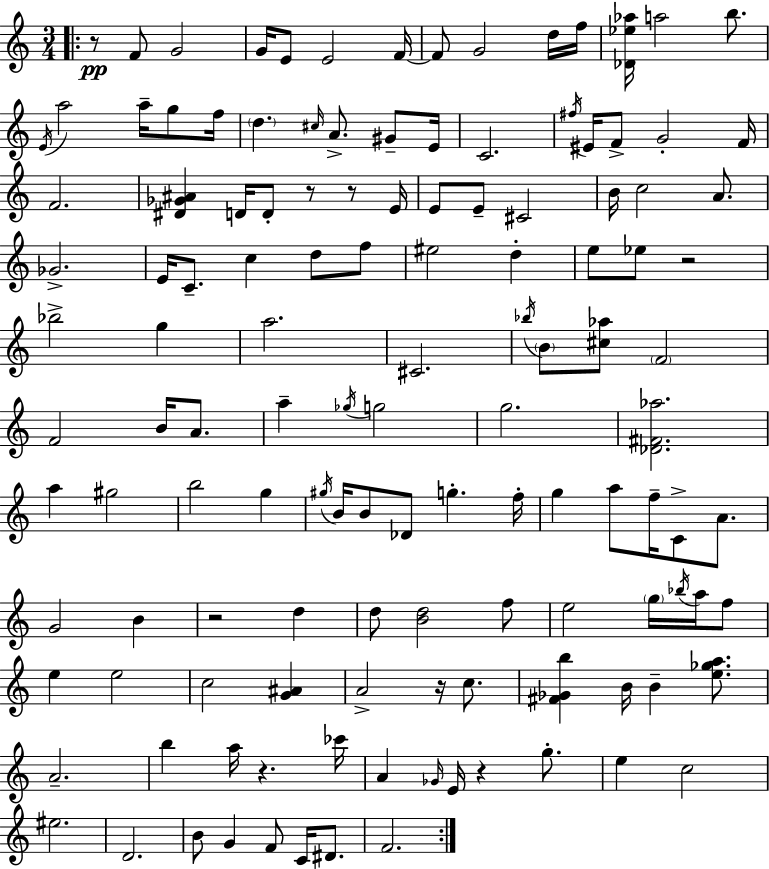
R/e F4/e G4/h G4/s E4/e E4/h F4/s F4/e G4/h D5/s F5/s [Db4,Eb5,Ab5]/s A5/h B5/e. {E4/s} A5/h A5/s G5/e F5/s D5/q. {C#5/s} A4/e. G#4/e E4/s C4/h. {F#5/s} E#4/s F4/e G4/h F4/s F4/h. [D#4,Gb4,A#4]/q D4/s D4/e R/e R/e E4/s E4/e E4/e C#4/h B4/s C5/h A4/e. Gb4/h. E4/s C4/e. C5/q D5/e F5/e E#5/h D5/q E5/e Eb5/e R/h Bb5/h G5/q A5/h. C#4/h. {Bb5/s} B4/e [C#5,Ab5]/e F4/h F4/h B4/s A4/e. A5/q {Gb5/s} G5/h G5/h. [Db4,F#4,Ab5]/h. A5/q G#5/h B5/h G5/q {G#5/s} B4/s B4/e Db4/e G5/q. F5/s G5/q A5/e F5/s C4/e A4/e. G4/h B4/q R/h D5/q D5/e [B4,D5]/h F5/e E5/h G5/s {Bb5/s} A5/s F5/e E5/q E5/h C5/h [G4,A#4]/q A4/h R/s C5/e. [F#4,Gb4,B5]/q B4/s B4/q [E5,Gb5,A5]/e. A4/h. B5/q A5/s R/q. Cb6/s A4/q {Gb4/s} E4/s R/q G5/e. E5/q C5/h E#5/h. D4/h. B4/e G4/q F4/e C4/s D#4/e. F4/h.